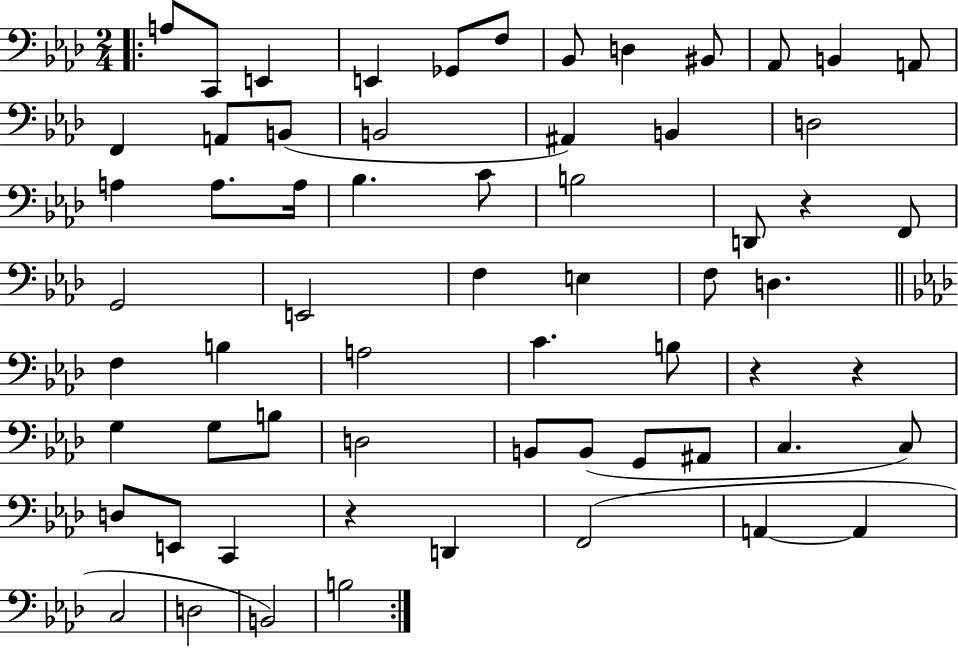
X:1
T:
M:2/4
L:1/8
K:Ab clef=bass
|: =A, C,, =E,,2 | =E,,2 _G,, F, | B,, =D,2 ^B,, | A,, =B,,2 =A,, |
F,,2 =A,, (=B,, | =B,,4 | ^A,,2) =B,,2 | =D,4 |
=A,2 =A,3/2 =A,/2 | B,3 C | =B,4 | =D,, z2 F,, |
G,,4 | =E,,4 | F,2 =E,2 | F, =D,3 ||
K:Fm clef=bass
F,2 =B,2 | =A,4 | C3 =B, | z2 z2 |
G,2 G, =B, | =D,4 | =B,, (=B,, G,, ^A,, | C,3 C,) |
=D, =E,, C,,2 | z2 =D,,2 | (F,,4 | =A,,2- =A,,2 |
C,4 | =D,4 | =B,,4) | =B,4 :|